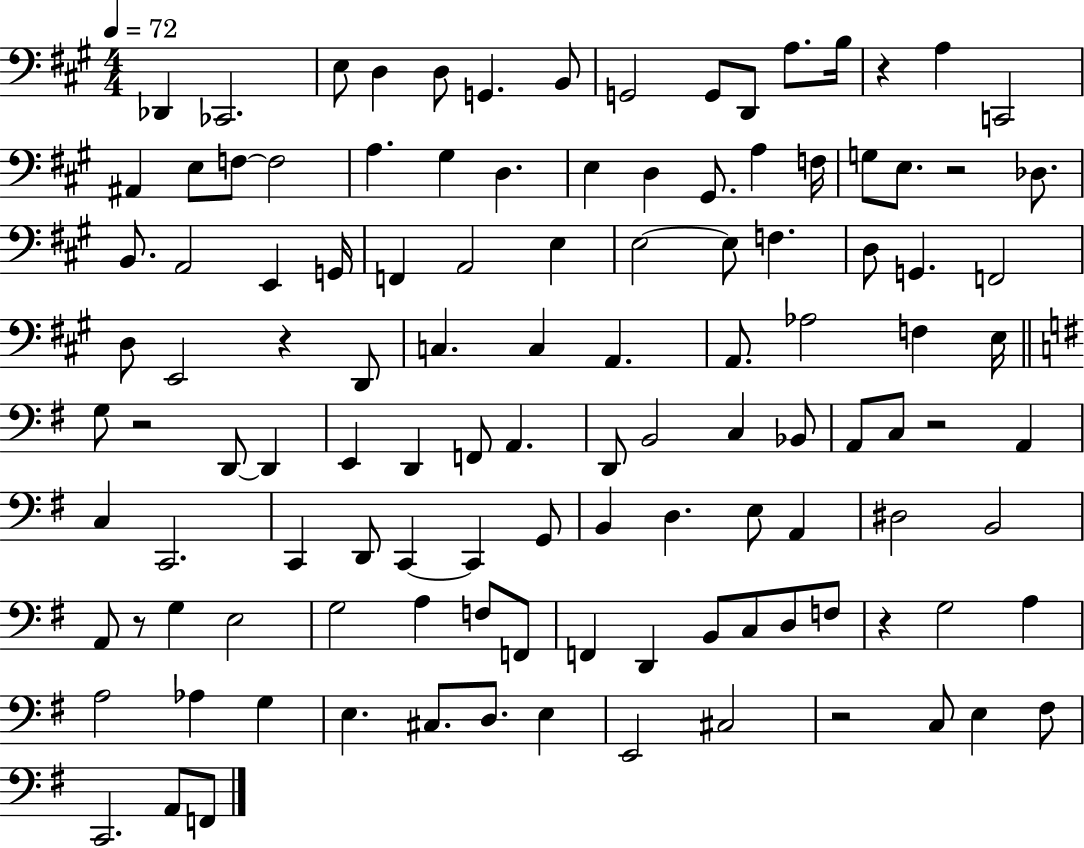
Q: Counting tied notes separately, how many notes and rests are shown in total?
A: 117